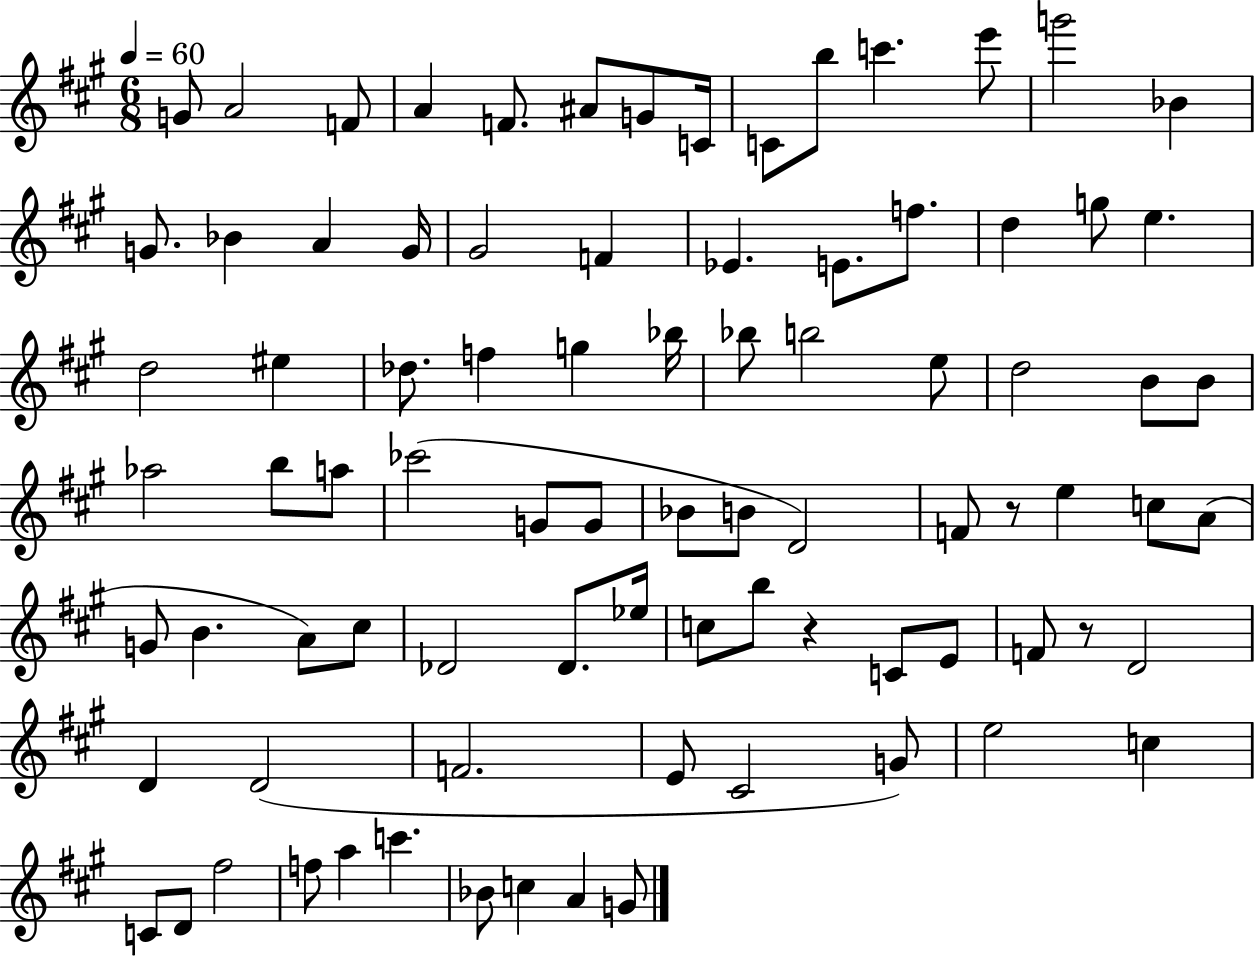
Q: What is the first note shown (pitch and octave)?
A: G4